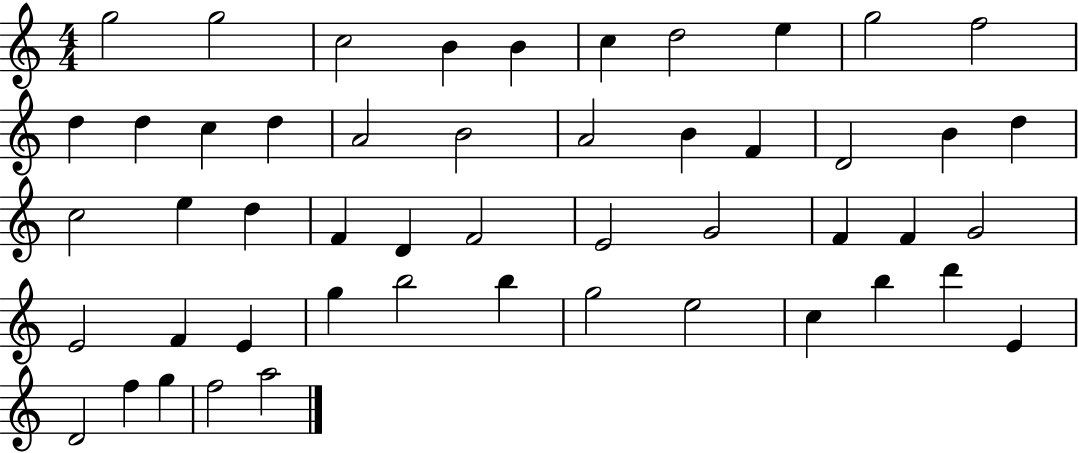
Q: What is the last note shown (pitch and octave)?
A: A5